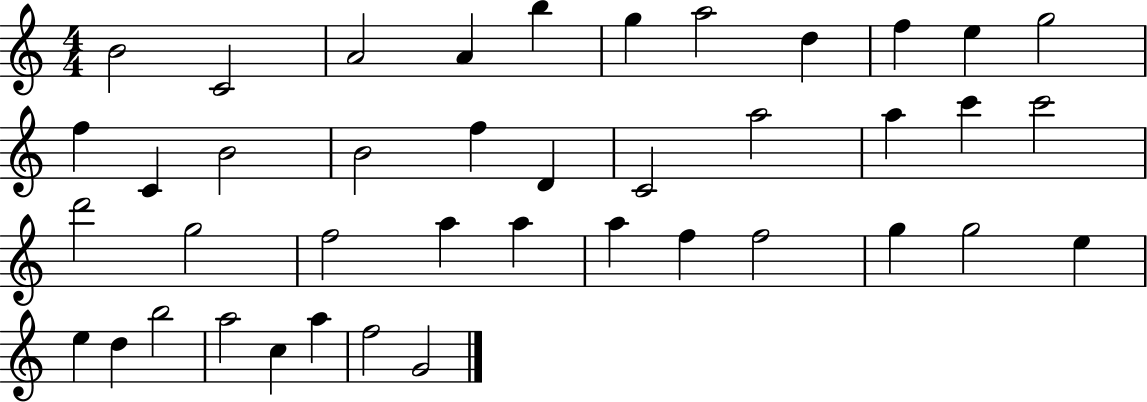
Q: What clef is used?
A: treble